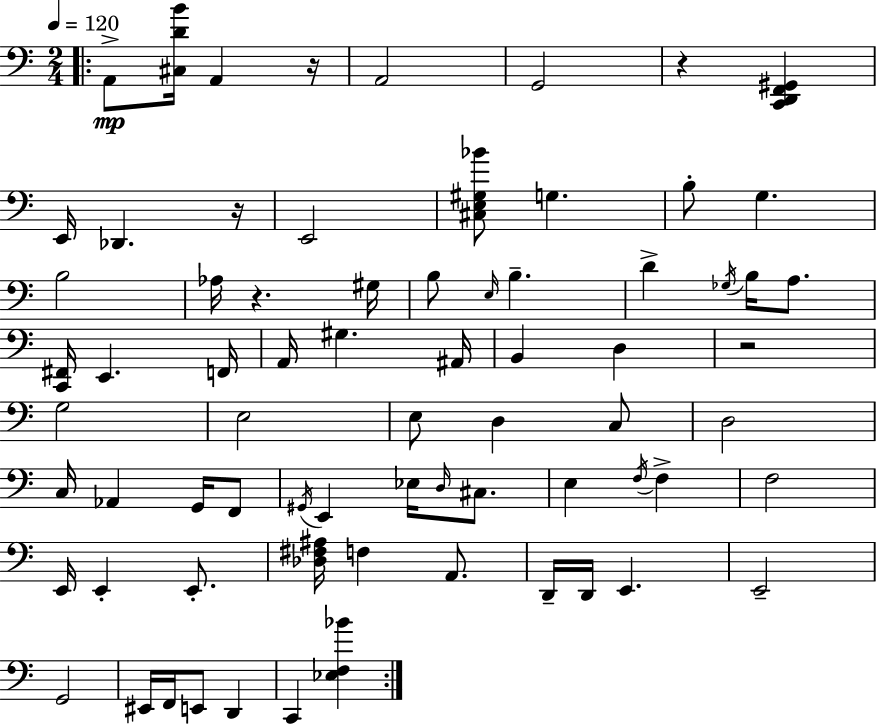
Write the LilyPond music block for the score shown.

{
  \clef bass
  \numericTimeSignature
  \time 2/4
  \key c \major
  \tempo 4 = 120
  \repeat volta 2 { \bar ".|:" a,8->\mp <cis d' b'>16 a,4 r16 | a,2 | g,2 | r4 <c, d, f, gis,>4 | \break e,16 des,4. r16 | e,2 | <cis e gis bes'>8 g4. | b8-. g4. | \break b2 | aes16 r4. gis16 | b8 \grace { e16 } b4.-- | d'4-> \acciaccatura { ges16 } b16 a8. | \break <c, fis,>16 e,4. f,16 | a,16 gis4. ais,16 | b,4 d4 | r2 | \break g2 | e2 | e8 d4 c8 | d2 | \break c16 aes,4 g,16 f,8 | \acciaccatura { gis,16 } e,4 ees16 \grace { d16 } cis8. | e4 \acciaccatura { f16 } f4-> | f2 | \break e,16 e,4-. e,8.-. | <des fis ais>16 f4 a,8. | d,16-- d,16 e,4. | e,2-- | \break g,2 | eis,16 f,16 e,8 d,4 | c,4 <ees f bes'>4 | }
}